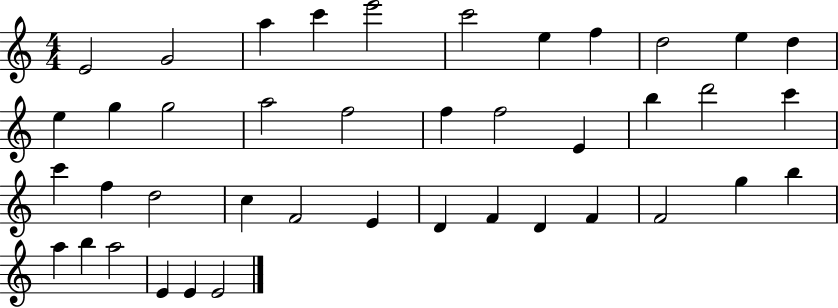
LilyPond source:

{
  \clef treble
  \numericTimeSignature
  \time 4/4
  \key c \major
  e'2 g'2 | a''4 c'''4 e'''2 | c'''2 e''4 f''4 | d''2 e''4 d''4 | \break e''4 g''4 g''2 | a''2 f''2 | f''4 f''2 e'4 | b''4 d'''2 c'''4 | \break c'''4 f''4 d''2 | c''4 f'2 e'4 | d'4 f'4 d'4 f'4 | f'2 g''4 b''4 | \break a''4 b''4 a''2 | e'4 e'4 e'2 | \bar "|."
}